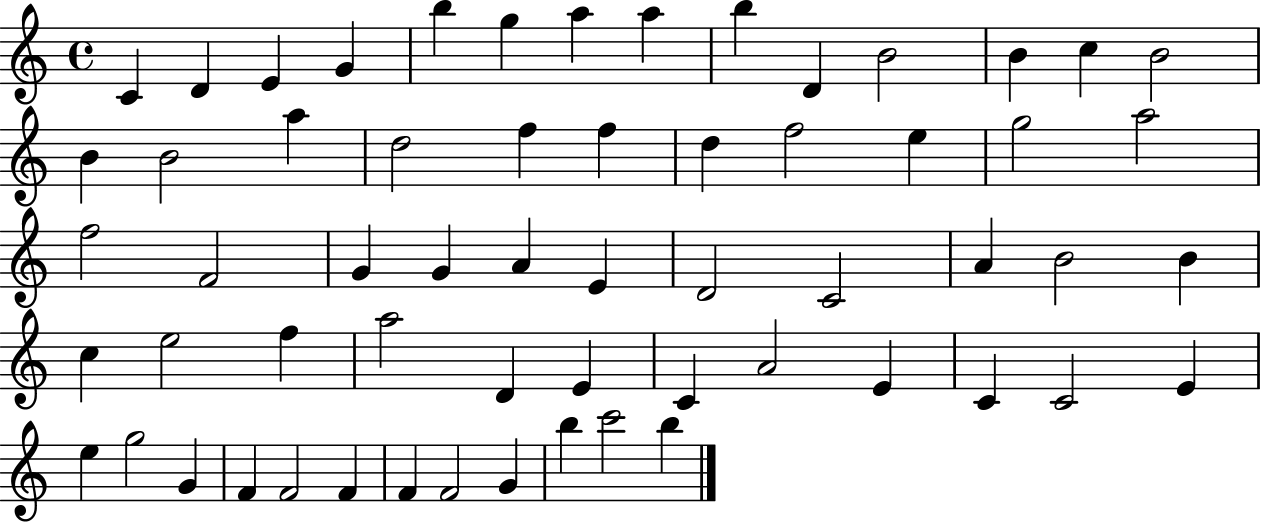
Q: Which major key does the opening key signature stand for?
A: C major